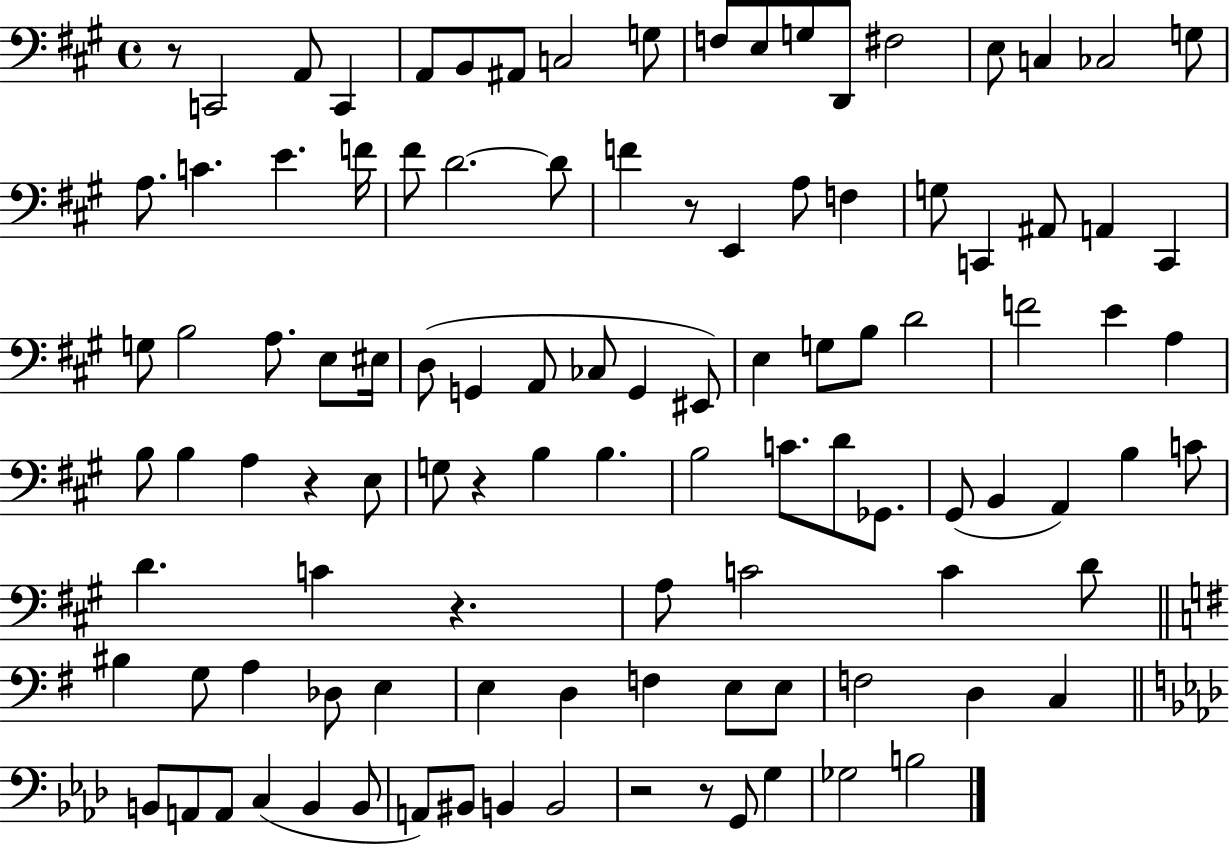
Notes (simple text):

R/e C2/h A2/e C2/q A2/e B2/e A#2/e C3/h G3/e F3/e E3/e G3/e D2/e F#3/h E3/e C3/q Cb3/h G3/e A3/e. C4/q. E4/q. F4/s F#4/e D4/h. D4/e F4/q R/e E2/q A3/e F3/q G3/e C2/q A#2/e A2/q C2/q G3/e B3/h A3/e. E3/e E#3/s D3/e G2/q A2/e Cb3/e G2/q E#2/e E3/q G3/e B3/e D4/h F4/h E4/q A3/q B3/e B3/q A3/q R/q E3/e G3/e R/q B3/q B3/q. B3/h C4/e. D4/e Gb2/e. G#2/e B2/q A2/q B3/q C4/e D4/q. C4/q R/q. A3/e C4/h C4/q D4/e B#3/q G3/e A3/q Db3/e E3/q E3/q D3/q F3/q E3/e E3/e F3/h D3/q C3/q B2/e A2/e A2/e C3/q B2/q B2/e A2/e B#2/e B2/q B2/h R/h R/e G2/e G3/q Gb3/h B3/h